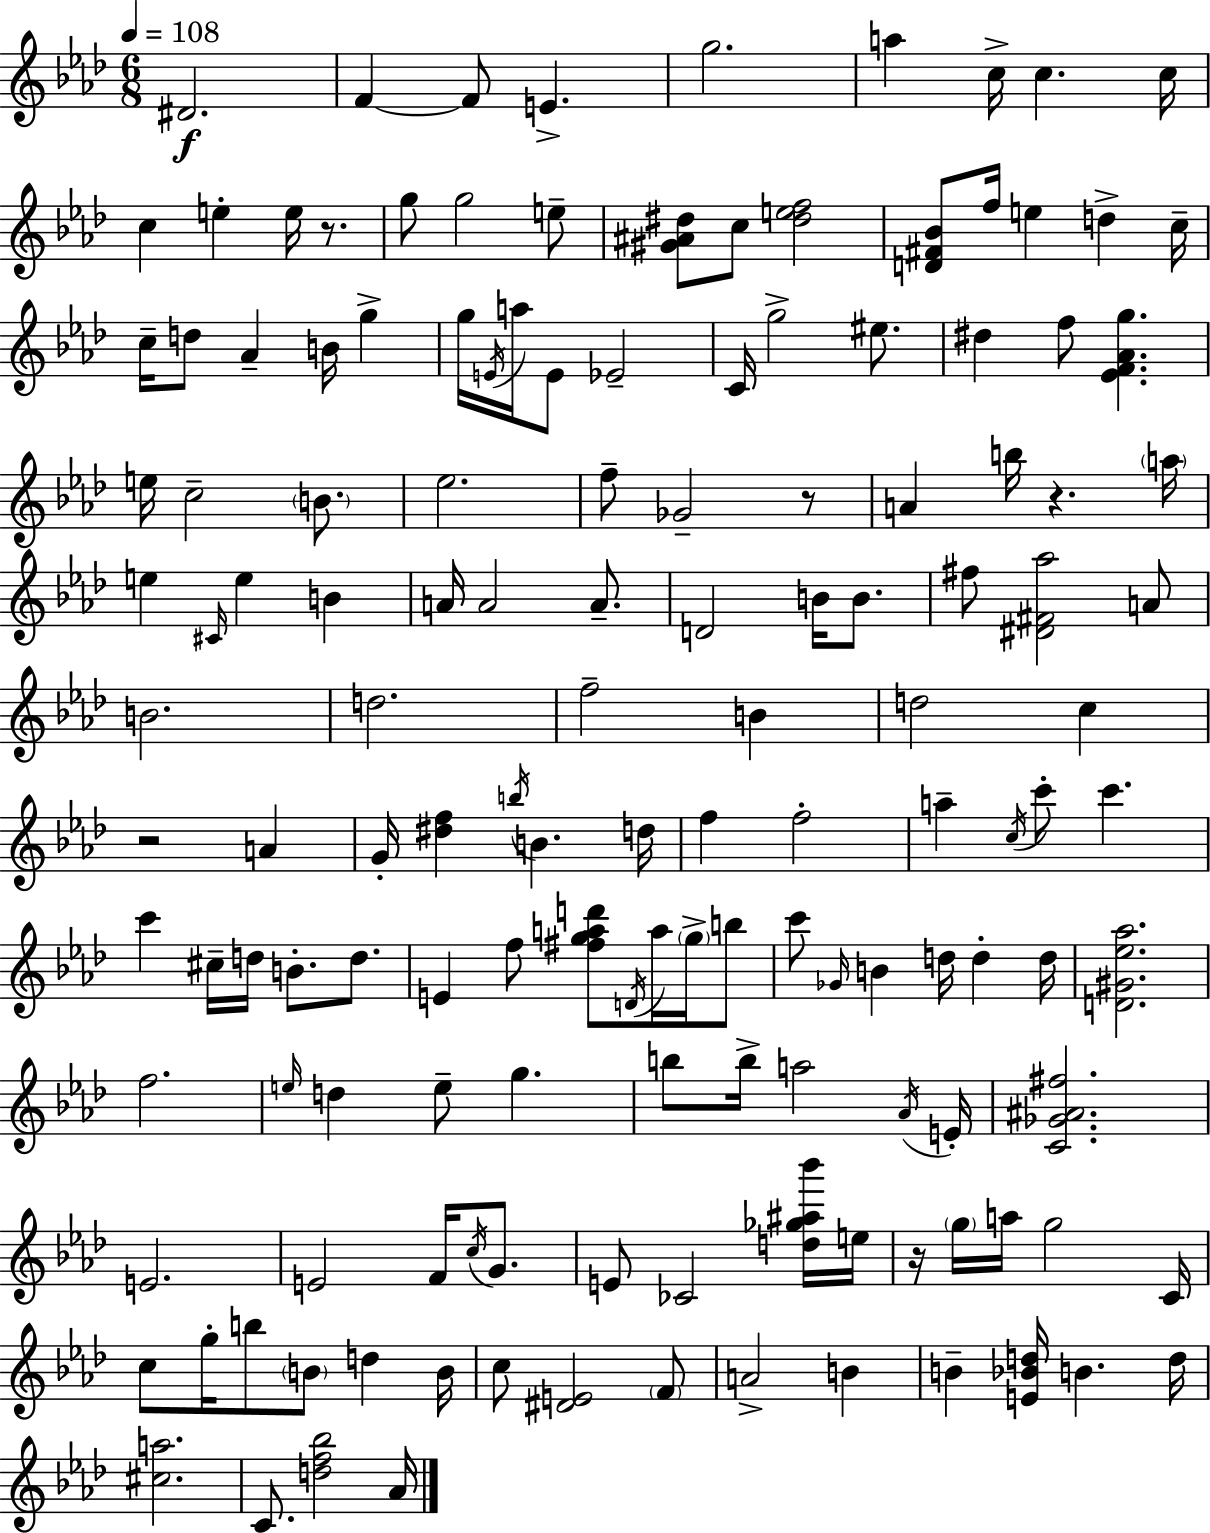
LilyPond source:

{
  \clef treble
  \numericTimeSignature
  \time 6/8
  \key aes \major
  \tempo 4 = 108
  dis'2.\f | f'4~ f'8 e'4.-> | g''2. | a''4 c''16-> c''4. c''16 | \break c''4 e''4-. e''16 r8. | g''8 g''2 e''8-- | <gis' ais' dis''>8 c''8 <dis'' e'' f''>2 | <d' fis' bes'>8 f''16 e''4 d''4-> c''16-- | \break c''16-- d''8 aes'4-- b'16 g''4-> | g''16 \acciaccatura { e'16 } a''16 e'8 ees'2-- | c'16 g''2-> eis''8. | dis''4 f''8 <ees' f' aes' g''>4. | \break e''16 c''2-- \parenthesize b'8. | ees''2. | f''8-- ges'2-- r8 | a'4 b''16 r4. \parenthesize a''16 | \break e''4 \grace { cis'16 } e''4 b'4 | a'16 a'2 a'8.-- | d'2 b'16 b'8. | fis''8 <dis' fis' aes''>2 a'8 | \break b'2. | d''2. | f''2-- b'4 | d''2 c''4 | \break r2 a'4 | g'16-. <dis'' f''>4 \acciaccatura { b''16 } b'4. d''16 | f''4 f''2-. | a''4-- \acciaccatura { c''16 } c'''8-. c'''4. | \break c'''4 cis''16-- d''16 b'8.-. d''8. | e'4 f''8 <fis'' g'' a'' d'''>8 \acciaccatura { d'16 } a''16 \parenthesize g''16-> b''8 | c'''8 \grace { ges'16 } b'4 d''16 d''4-. d''16 | <d' gis' ees'' aes''>2. | \break f''2. | \grace { e''16 } d''4 e''8-- g''4. | b''8 b''16-> a''2 \acciaccatura { aes'16 } e'16-. | <c' ges' ais' fis''>2. | \break e'2. | e'2 f'16 \acciaccatura { c''16 } g'8. | e'8 ces'2 <d'' ges'' ais'' bes'''>16 e''16 | r16 \parenthesize g''16 a''16 g''2 c'16 | \break c''8 g''16-. b''8 \parenthesize b'8 d''4 b'16 | c''8 <dis' e'>2 \parenthesize f'8 | a'2-> b'4 | b'4-- <e' bes' d''>16 b'4. d''16 | \break <cis'' a''>2. | c'8. <d'' f'' bes''>2 aes'16 | \bar "|."
}